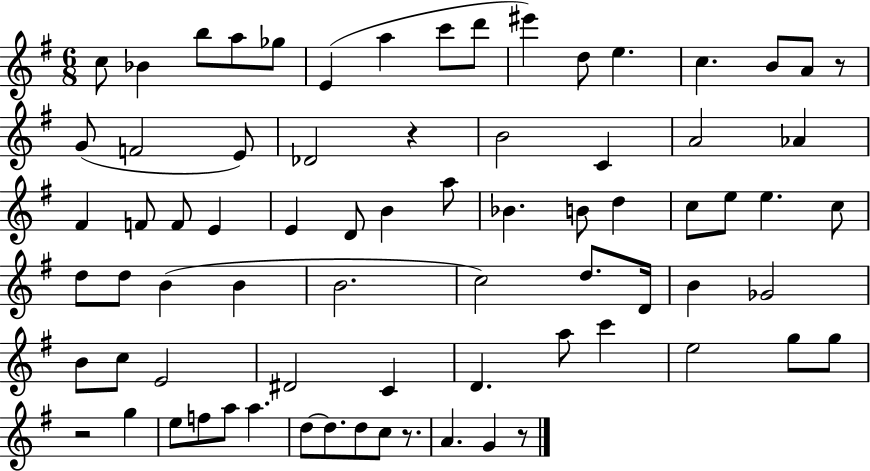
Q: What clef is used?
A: treble